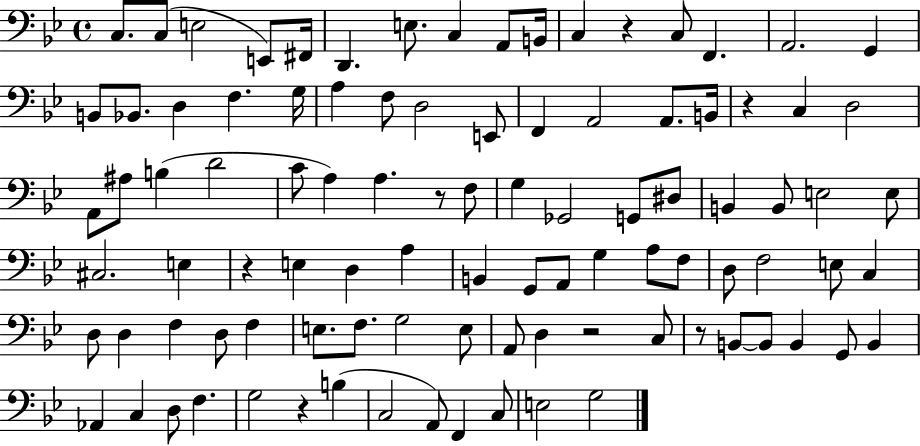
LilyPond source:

{
  \clef bass
  \time 4/4
  \defaultTimeSignature
  \key bes \major
  c8. c8( e2 e,8) fis,16 | d,4. e8. c4 a,8 b,16 | c4 r4 c8 f,4. | a,2. g,4 | \break b,8 bes,8. d4 f4. g16 | a4 f8 d2 e,8 | f,4 a,2 a,8. b,16 | r4 c4 d2 | \break a,8 ais8 b4( d'2 | c'8 a4) a4. r8 f8 | g4 ges,2 g,8 dis8 | b,4 b,8 e2 e8 | \break cis2. e4 | r4 e4 d4 a4 | b,4 g,8 a,8 g4 a8 f8 | d8 f2 e8 c4 | \break d8 d4 f4 d8 f4 | e8. f8. g2 e8 | a,8 d4 r2 c8 | r8 b,8~ b,8 b,4 g,8 b,4 | \break aes,4 c4 d8 f4. | g2 r4 b4( | c2 a,8) f,4 c8 | e2 g2 | \break \bar "|."
}